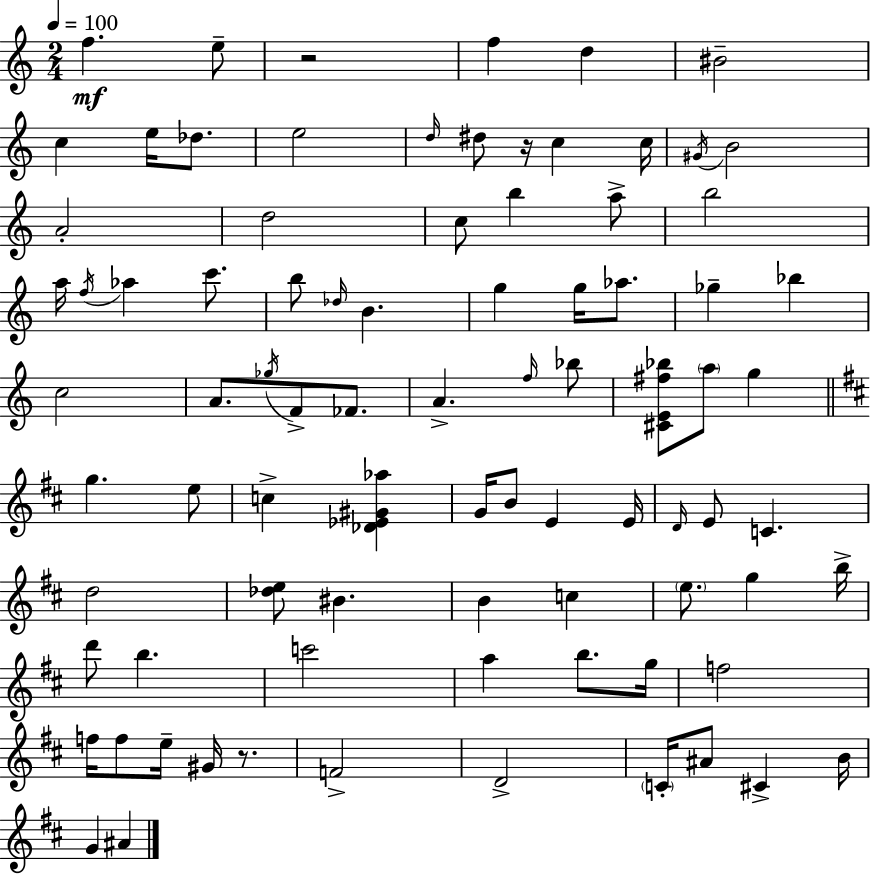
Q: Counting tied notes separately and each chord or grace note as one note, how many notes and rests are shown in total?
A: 85